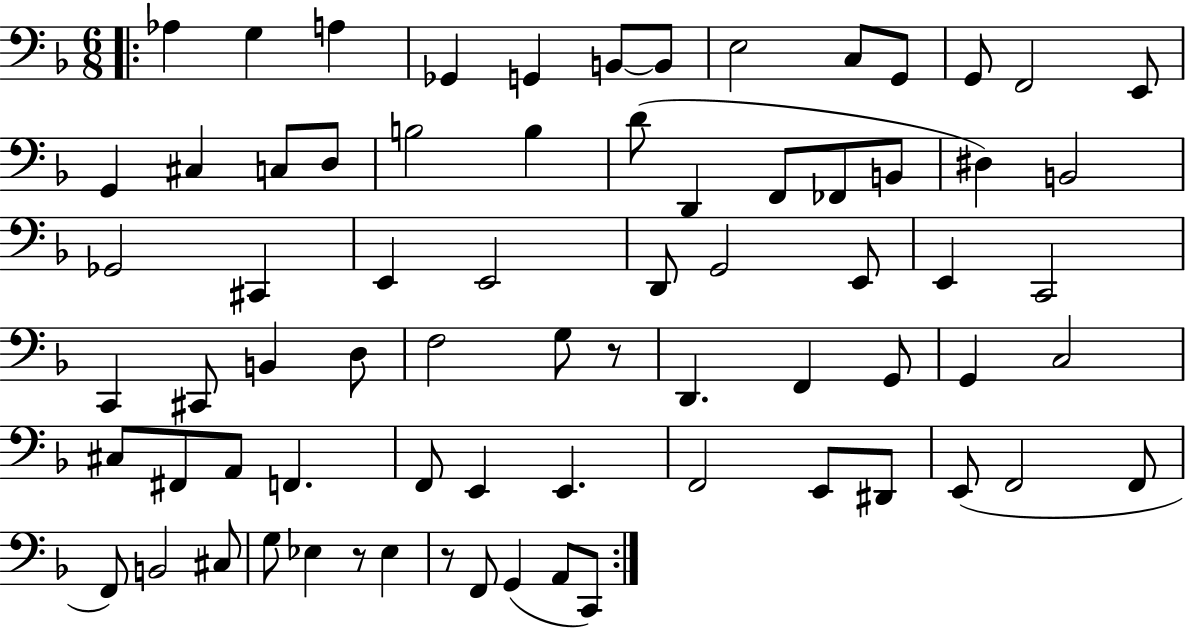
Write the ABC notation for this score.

X:1
T:
M:6/8
L:1/8
K:F clef=bass
|: _A,2 G,2 =A,2 | _G,,2 =G,,2 =B,,- =B,, | E,4 C, G,, | G,, F,,4 E,, |
G,,2 ^C,2 =C, D, | =B,4 =B,2 | (D D,,2 F,, _F,, =B,, | ^D,2) =B,,4 |
_G,,4 ^C,,2 | E,,2 E,,4 | D,, G,,4 E,, | E,,2 C,,4 |
C,,2 ^C,, =B,,2 D, | F,4 G, z | D,,3 F,,2 G,, | G,,2 C,4 |
^C, ^F,, A,, =F,,3 | F,, E,,2 E,,3 | F,,4 E,, ^D,, | (E,, F,,4 F,, |
F,,) =B,,4 ^C, | G, _E,2 z _E,2 | z F,, (G,,2 A,, C,,) :|